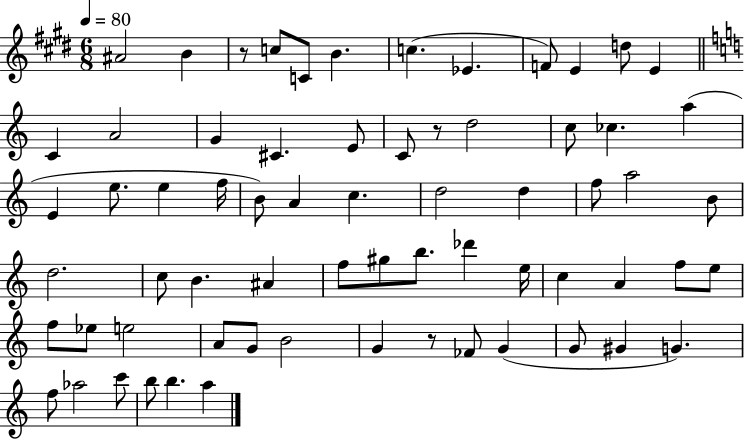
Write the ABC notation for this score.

X:1
T:
M:6/8
L:1/8
Q:1/4=80
K:E
^A4 B2 | z =c =C B3 | (=c3 _E3 | =F) E2 =d E2 ||
K:C
C2 A4 | G2 ^C3 E | C z d4 | c _c3 (a2 |
E2 e3/2 e2 f/2 | B) A2 c3 | d4 d2 | f a4 B |
d6 | c B3 ^A2 | f ^g b3/2 _d'2 e/2 | c2 A2 f e |
f _e =e4 | A G B4 | G2 z _F (G2 | G ^G2 =G3) |
f _a4 c' | b b3 a2 |]